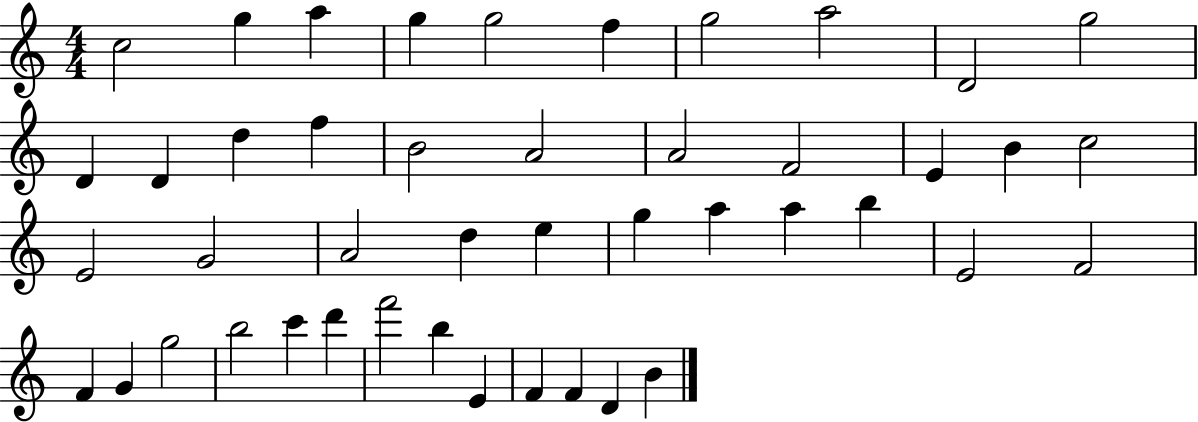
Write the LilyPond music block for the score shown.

{
  \clef treble
  \numericTimeSignature
  \time 4/4
  \key c \major
  c''2 g''4 a''4 | g''4 g''2 f''4 | g''2 a''2 | d'2 g''2 | \break d'4 d'4 d''4 f''4 | b'2 a'2 | a'2 f'2 | e'4 b'4 c''2 | \break e'2 g'2 | a'2 d''4 e''4 | g''4 a''4 a''4 b''4 | e'2 f'2 | \break f'4 g'4 g''2 | b''2 c'''4 d'''4 | f'''2 b''4 e'4 | f'4 f'4 d'4 b'4 | \break \bar "|."
}